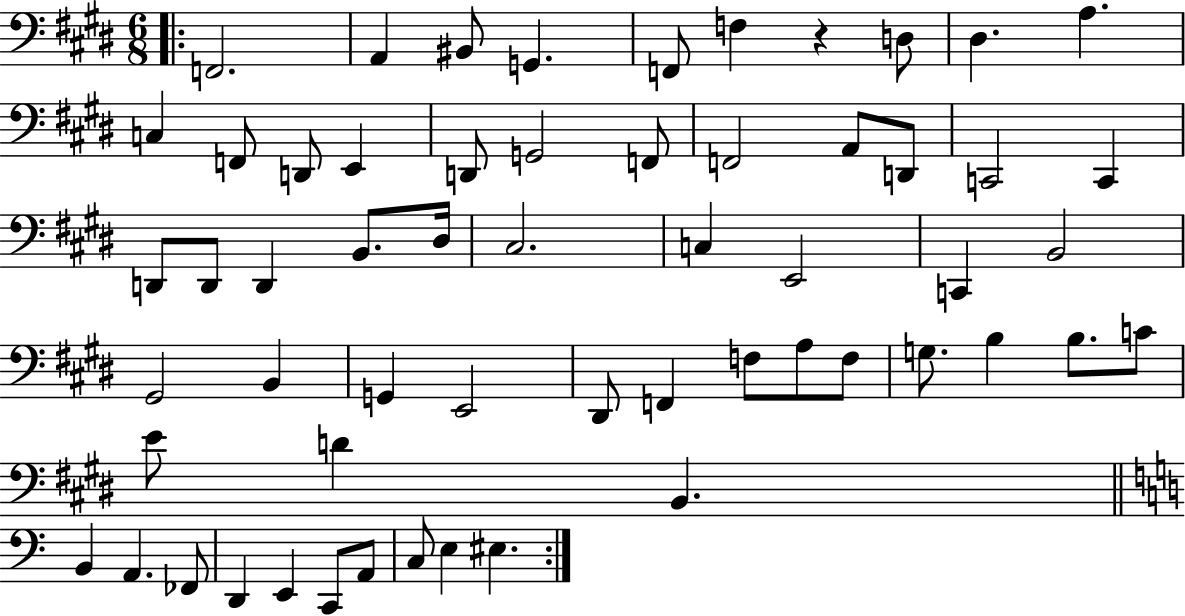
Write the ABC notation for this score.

X:1
T:
M:6/8
L:1/8
K:E clef=bass
|: =F,,6 | A,,2 ^B,, =G,,3 | =F,, =F,2 z2 =D, | D,3 A,3 |
=C,2 =F,, =D,, E,,2 | =D,, =G,,4 =F,, | =F,,4 A,, =D,, | =C,,4 =C,,2 |
=D,, =D,, =D,,2 B,,3/2 ^D,/2 | C,6 | =C,2 E,,4 | =C,,2 B,,4 |
G,,4 B,,2 | =G,,2 E,,4 | D,, =F,,2 =F, A, =F, | =G,3/2 B,2 B,3/2 =C |
E =D2 B,,3 ||
K:Am clef=bass
B,,2 A,,3 _F,, | D,,2 E,,2 C,, A,, | C, E,2 ^E,3 :|